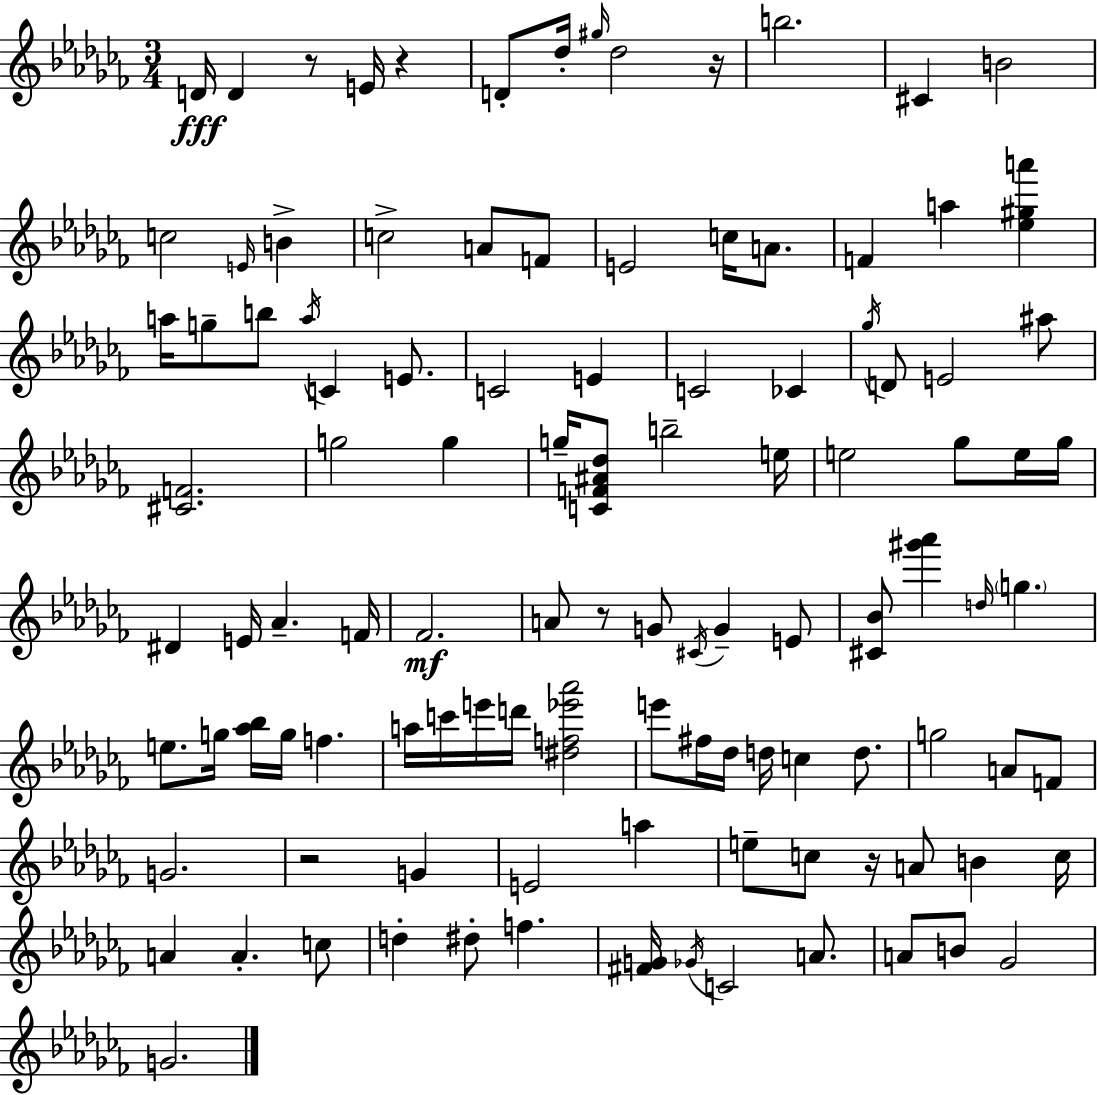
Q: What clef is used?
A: treble